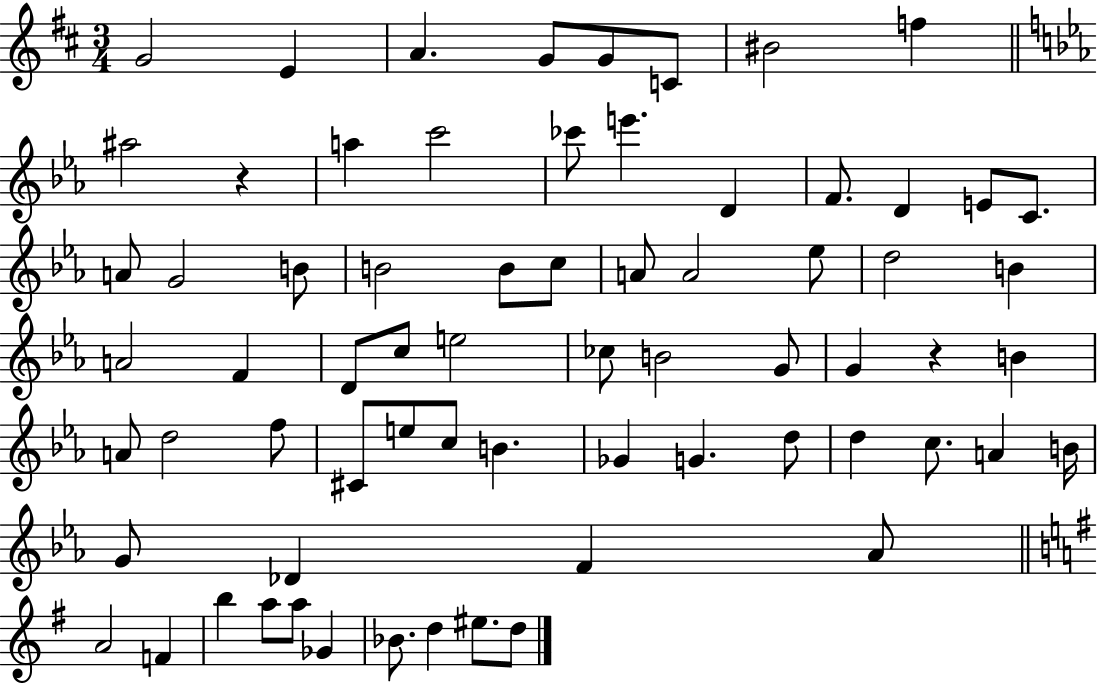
{
  \clef treble
  \numericTimeSignature
  \time 3/4
  \key d \major
  g'2 e'4 | a'4. g'8 g'8 c'8 | bis'2 f''4 | \bar "||" \break \key ees \major ais''2 r4 | a''4 c'''2 | ces'''8 e'''4. d'4 | f'8. d'4 e'8 c'8. | \break a'8 g'2 b'8 | b'2 b'8 c''8 | a'8 a'2 ees''8 | d''2 b'4 | \break a'2 f'4 | d'8 c''8 e''2 | ces''8 b'2 g'8 | g'4 r4 b'4 | \break a'8 d''2 f''8 | cis'8 e''8 c''8 b'4. | ges'4 g'4. d''8 | d''4 c''8. a'4 b'16 | \break g'8 des'4 f'4 aes'8 | \bar "||" \break \key g \major a'2 f'4 | b''4 a''8 a''8 ges'4 | bes'8. d''4 eis''8. d''8 | \bar "|."
}